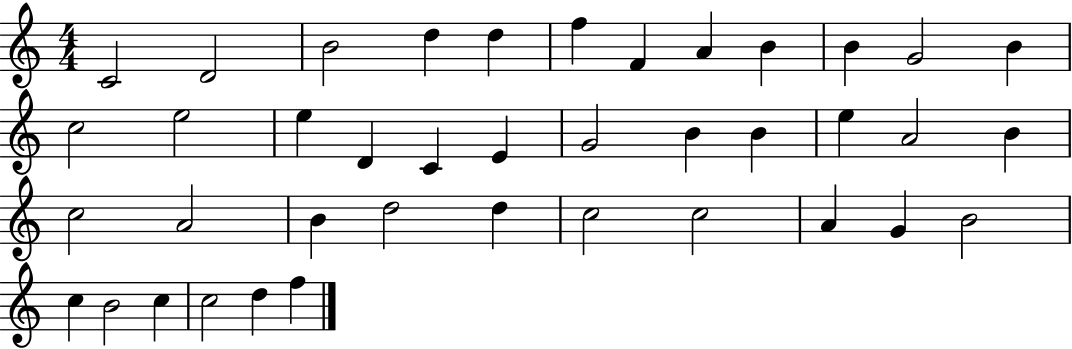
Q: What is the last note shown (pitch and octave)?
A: F5